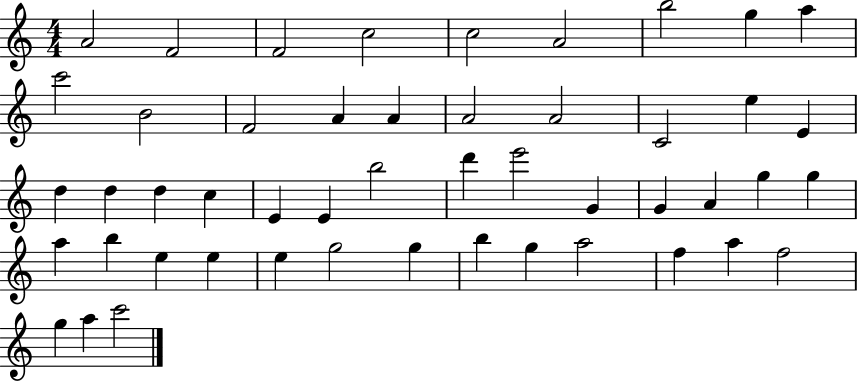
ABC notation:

X:1
T:
M:4/4
L:1/8
K:C
A4 F4 | F4 c4 | c4 A4 | b4 g2 a2 |
c'4 B4 | F4 A2 A2 | A4 A4 | C4 e2 E2 |
d2 d2 d2 c2 | E2 E2 b4 | d'2 e'4 G2 | G2 A2 g2 g2 |
a2 b2 e2 e2 | e2 g4 g2 | b2 g2 a4 | f2 a2 f4 |
g2 a2 c'4 |]